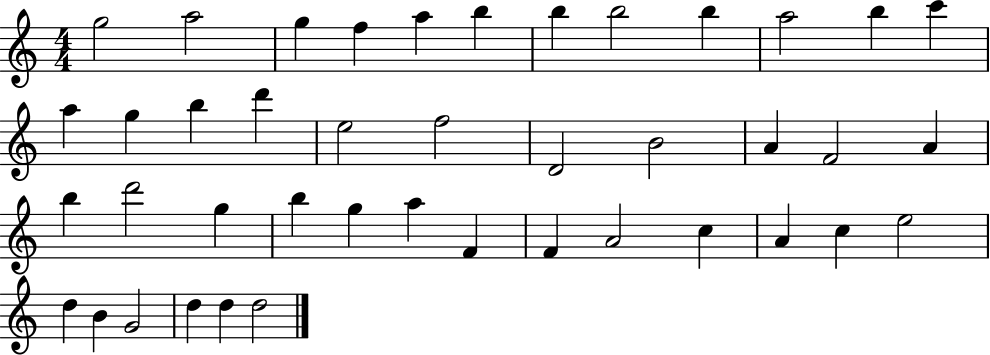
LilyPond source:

{
  \clef treble
  \numericTimeSignature
  \time 4/4
  \key c \major
  g''2 a''2 | g''4 f''4 a''4 b''4 | b''4 b''2 b''4 | a''2 b''4 c'''4 | \break a''4 g''4 b''4 d'''4 | e''2 f''2 | d'2 b'2 | a'4 f'2 a'4 | \break b''4 d'''2 g''4 | b''4 g''4 a''4 f'4 | f'4 a'2 c''4 | a'4 c''4 e''2 | \break d''4 b'4 g'2 | d''4 d''4 d''2 | \bar "|."
}